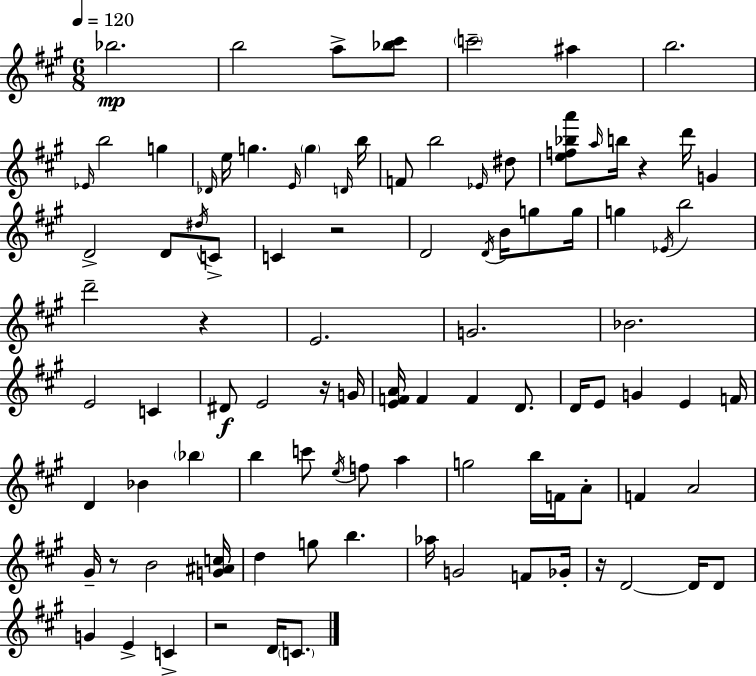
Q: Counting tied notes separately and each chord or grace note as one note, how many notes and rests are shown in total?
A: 96